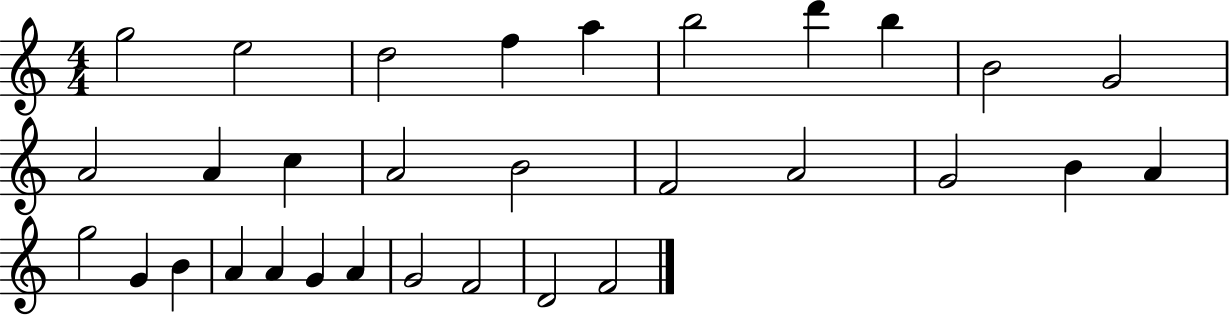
{
  \clef treble
  \numericTimeSignature
  \time 4/4
  \key c \major
  g''2 e''2 | d''2 f''4 a''4 | b''2 d'''4 b''4 | b'2 g'2 | \break a'2 a'4 c''4 | a'2 b'2 | f'2 a'2 | g'2 b'4 a'4 | \break g''2 g'4 b'4 | a'4 a'4 g'4 a'4 | g'2 f'2 | d'2 f'2 | \break \bar "|."
}